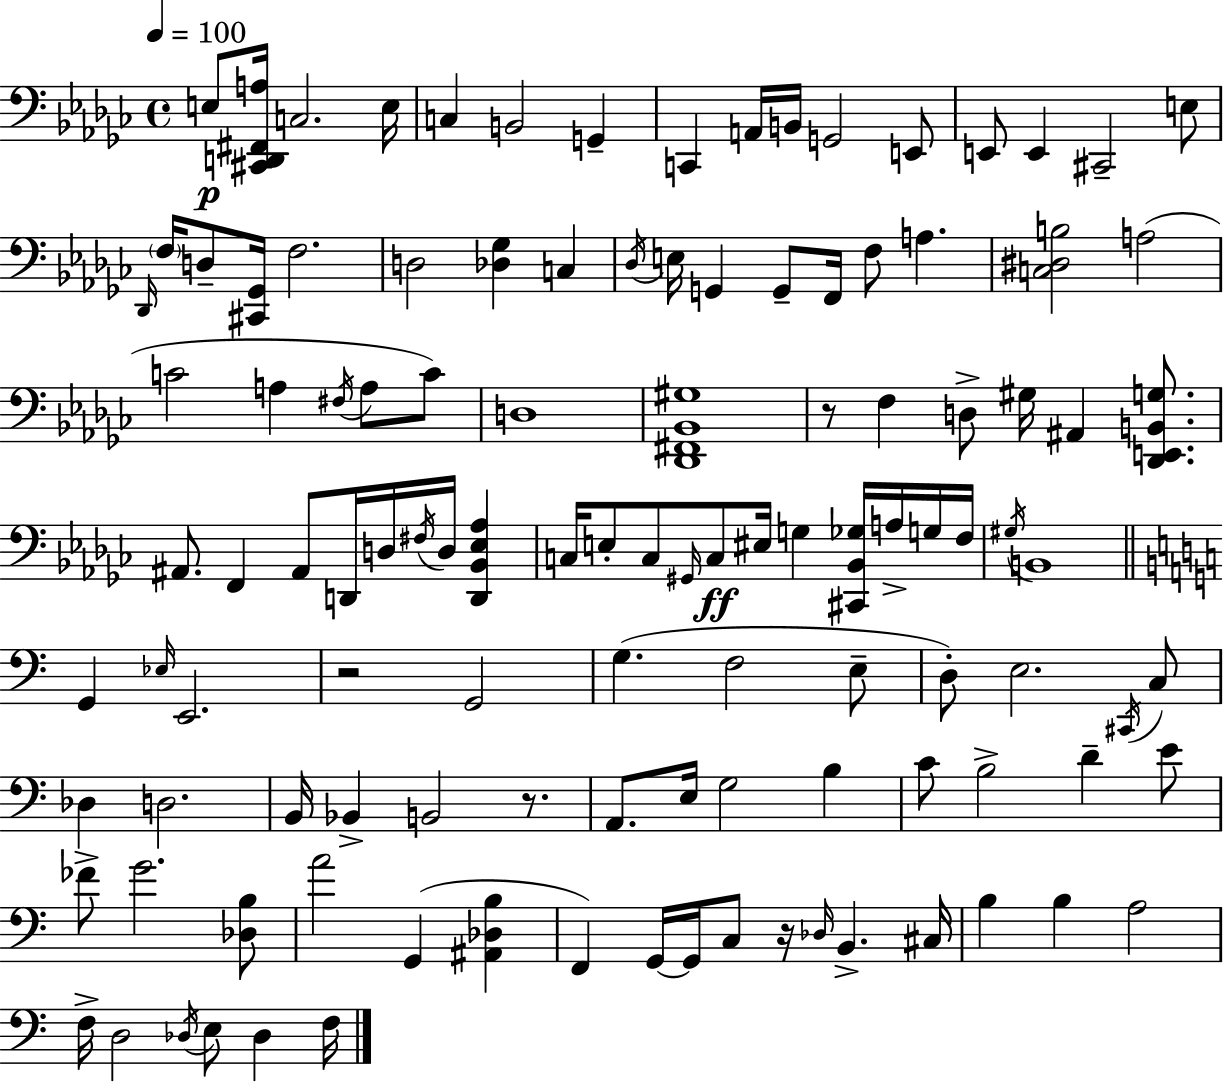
{
  \clef bass
  \time 4/4
  \defaultTimeSignature
  \key ees \minor
  \tempo 4 = 100
  e8\p <cis, d, fis, a>16 c2. e16 | c4 b,2 g,4-- | c,4 a,16 b,16 g,2 e,8 | e,8 e,4 cis,2-- e8 | \break \grace { des,16 } \parenthesize f16 d8-- <cis, ges,>16 f2. | d2 <des ges>4 c4 | \acciaccatura { des16 } e16 g,4 g,8-- f,16 f8 a4. | <c dis b>2 a2( | \break c'2 a4 \acciaccatura { fis16 } a8 c'8) | d1 | <des, fis, bes, gis>1 | r8 f4 d8-> gis16 ais,4 <des, e, b, g>8. | \break ais,8. f,4 ais,8 d,16 d16 \acciaccatura { fis16 } d16 <d, bes, ees aes>4 | c16 e8-. c8 \grace { gis,16 } c8\ff eis16 g4 <cis, bes, ges>16 a16-> g16 f16 | \acciaccatura { gis16 } b,1 | \bar "||" \break \key a \minor g,4 \grace { ees16 } e,2. | r2 g,2 | g4.( f2 e8-- | d8-.) e2. \acciaccatura { cis,16 } c8 | \break des4 d2. | b,16 bes,4-> b,2 r8. | a,8. e16 g2 b4 | c'8 b2-> d'4-- e'8 | \break fes'8-> g'2. <des b>8 | a'2 g,4( <ais, des b>4 | f,4) g,16~ g,16 c8 r16 \grace { des16 } b,4.-> cis16 | b4 b4 a2 | \break f16-> d2 \acciaccatura { des16 } e8 des4 f16 | \bar "|."
}